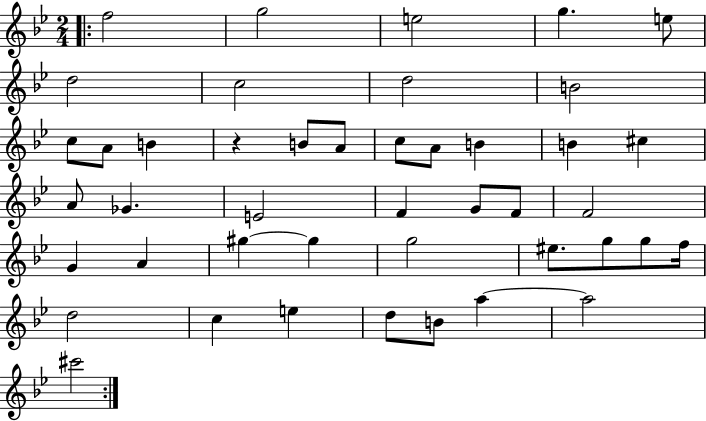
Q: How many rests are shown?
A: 1